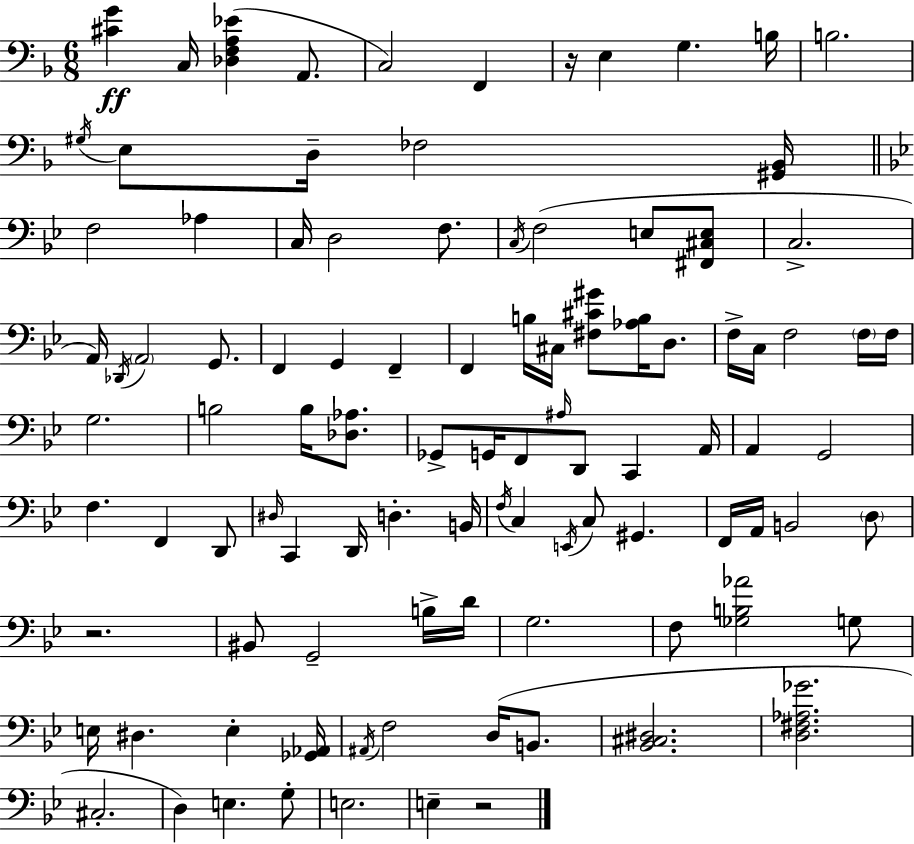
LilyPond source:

{
  \clef bass
  \numericTimeSignature
  \time 6/8
  \key d \minor
  <cis' g'>4\ff c16 <des f a ees'>4( a,8. | c2) f,4 | r16 e4 g4. b16 | b2. | \break \acciaccatura { gis16 } e8 d16-- fes2 <gis, bes,>16 | \bar "||" \break \key bes \major f2 aes4 | c16 d2 f8. | \acciaccatura { c16 }( f2 e8 <fis, cis e>8 | c2.-> | \break a,16) \acciaccatura { des,16 } \parenthesize a,2 g,8. | f,4 g,4 f,4-- | f,4 b16 cis16 <fis cis' gis'>8 <aes b>16 d8. | f16-> c16 f2 \parenthesize f16 f16 | \break g2. | b2 b16 <des aes>8. | ges,8-> g,16 f,8 \grace { ais16 } d,8 c,4 a,16 | a,4 g,2 | \break f4. f,4 d,8 | \grace { dis16 } c,4 d,16 d4.-. b,16 | \acciaccatura { f16 } c4 \acciaccatura { e,16 } c8 gis,4. | f,16 a,16 b,2 \parenthesize d8 | \break r2. | bis,8 g,2-- b16-> d'16 | g2. | f8 <ges b aes'>2 g8 | \break e16 dis4. e4-. <ges, aes,>16 | \acciaccatura { ais,16 } f2 d16( b,8. | <bes, cis dis>2. | <d fis aes ges'>2. | \break cis2.-. | d4) e4. g8-. | e2. | e4-- r2 | \break \bar "|."
}